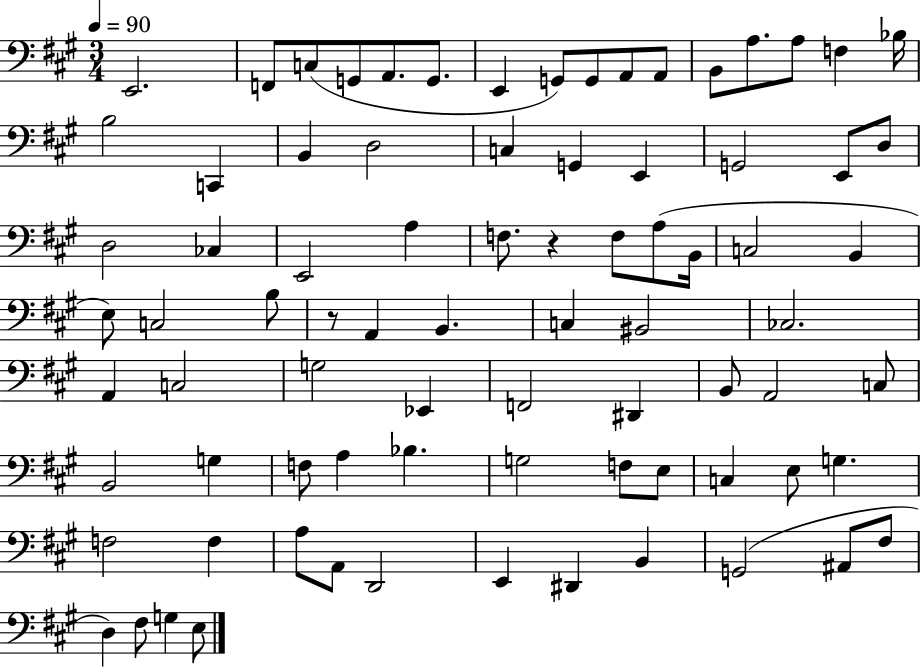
E2/h. F2/e C3/e G2/e A2/e. G2/e. E2/q G2/e G2/e A2/e A2/e B2/e A3/e. A3/e F3/q Bb3/s B3/h C2/q B2/q D3/h C3/q G2/q E2/q G2/h E2/e D3/e D3/h Cb3/q E2/h A3/q F3/e. R/q F3/e A3/e B2/s C3/h B2/q E3/e C3/h B3/e R/e A2/q B2/q. C3/q B#2/h Cb3/h. A2/q C3/h G3/h Eb2/q F2/h D#2/q B2/e A2/h C3/e B2/h G3/q F3/e A3/q Bb3/q. G3/h F3/e E3/e C3/q E3/e G3/q. F3/h F3/q A3/e A2/e D2/h E2/q D#2/q B2/q G2/h A#2/e F#3/e D3/q F#3/e G3/q E3/e